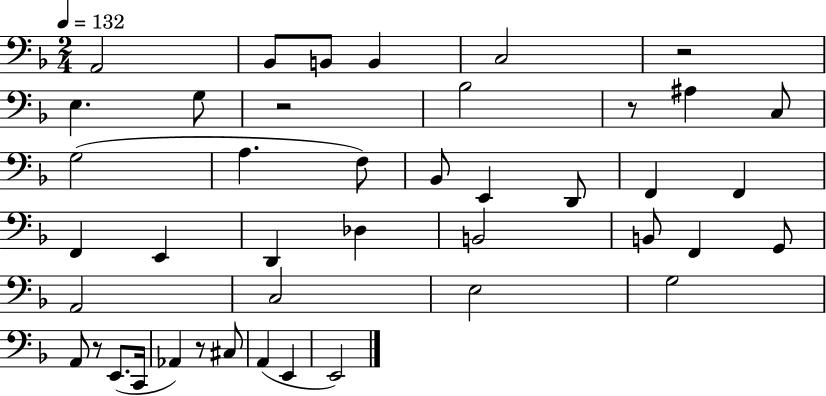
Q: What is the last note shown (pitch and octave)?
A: E2